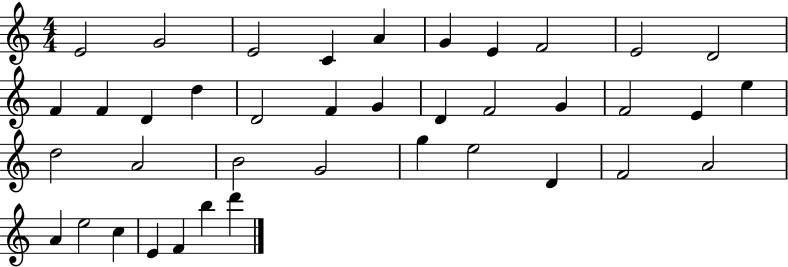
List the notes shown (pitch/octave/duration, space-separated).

E4/h G4/h E4/h C4/q A4/q G4/q E4/q F4/h E4/h D4/h F4/q F4/q D4/q D5/q D4/h F4/q G4/q D4/q F4/h G4/q F4/h E4/q E5/q D5/h A4/h B4/h G4/h G5/q E5/h D4/q F4/h A4/h A4/q E5/h C5/q E4/q F4/q B5/q D6/q